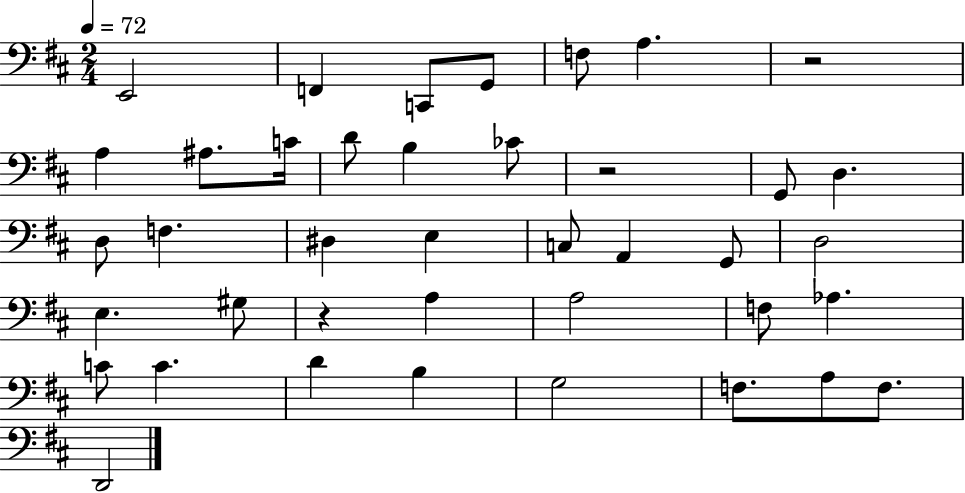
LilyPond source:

{
  \clef bass
  \numericTimeSignature
  \time 2/4
  \key d \major
  \tempo 4 = 72
  e,2 | f,4 c,8 g,8 | f8 a4. | r2 | \break a4 ais8. c'16 | d'8 b4 ces'8 | r2 | g,8 d4. | \break d8 f4. | dis4 e4 | c8 a,4 g,8 | d2 | \break e4. gis8 | r4 a4 | a2 | f8 aes4. | \break c'8 c'4. | d'4 b4 | g2 | f8. a8 f8. | \break d,2 | \bar "|."
}